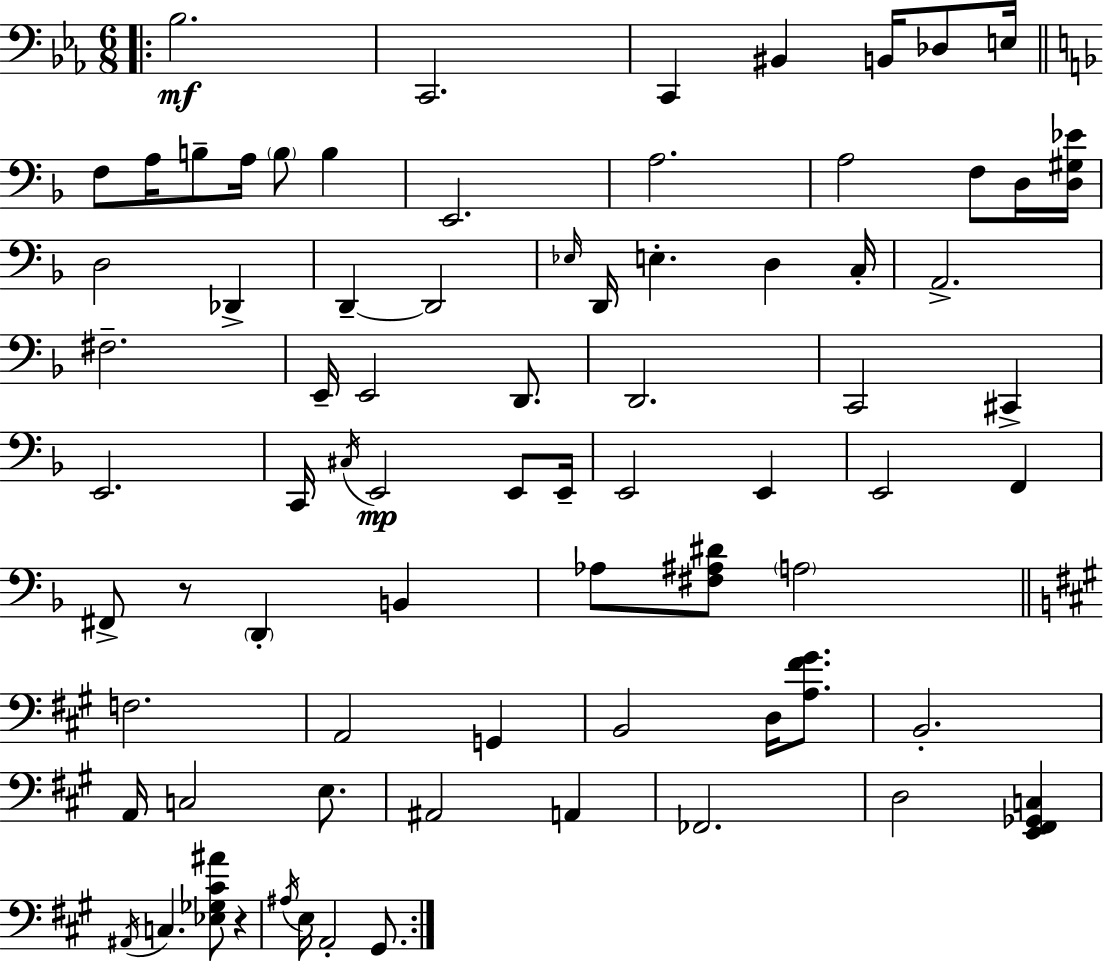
X:1
T:
M:6/8
L:1/8
K:Cm clef=bass
|: !mf!B,6 | C,,6 | C,,2 ^B,,2 =B,,/2 _D, =E,/2 ||
K:Dm clef=bass
F, A,/2 !tenuto!=B, A,/2 =B, =B,2 | E,,6 | A,6 | A,4 F, D,/2 [D,^G,_E]/2 |
D,4 !accent!_D,,2 | !tenuto!D,,2- D,,4 | {_E,/2} D,,/2 .=E,3 D,2 .C,/2 | !accent!A,,6 |
!tenuto!^F,6 | !tenuto!E,,/2 E,,4 D,,3/2 | D,,6 | C,,4 !accent!^C,,2 |
E,,6 | C,,/2 {/^C,/2} !mp!E,,4 E,, !tenuto!E,,/2 | E,,4 E,,2 | E,,4 F,,2 |
!accent!^F,, z .D,,2 =B,,2 | _A, [^F,^A,^D] =A,4 ||
K:A clef=bass
=F,6 | A,,4 =G,,2 | B,,4 D,/2 [A,FG]3/2 | .B,,6 |
A,,/2 =C,4 E,3/2 | ^A,,4 =A,,2 | _F,,6 | D,4 [E,,F,,_G,,=C,]2 |
{/^A,,/2} =C,3 [_E,_G,^C^A] z2 | {/^A,/2} E,/2 .=A,,4 G,,3/2 :|